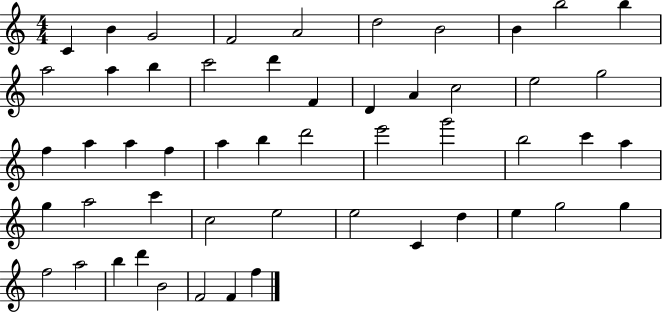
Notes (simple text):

C4/q B4/q G4/h F4/h A4/h D5/h B4/h B4/q B5/h B5/q A5/h A5/q B5/q C6/h D6/q F4/q D4/q A4/q C5/h E5/h G5/h F5/q A5/q A5/q F5/q A5/q B5/q D6/h E6/h G6/h B5/h C6/q A5/q G5/q A5/h C6/q C5/h E5/h E5/h C4/q D5/q E5/q G5/h G5/q F5/h A5/h B5/q D6/q B4/h F4/h F4/q F5/q